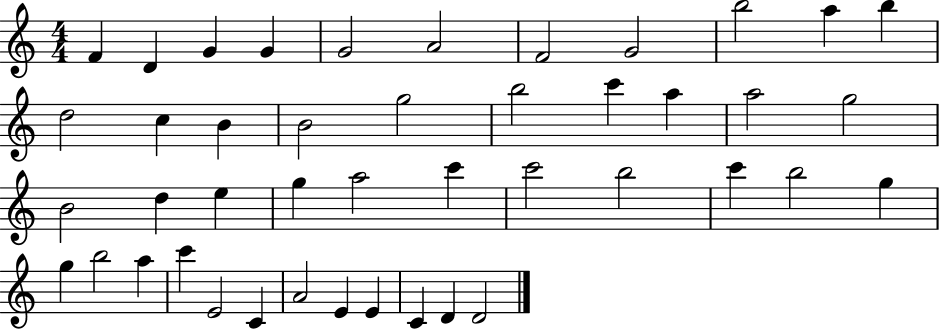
{
  \clef treble
  \numericTimeSignature
  \time 4/4
  \key c \major
  f'4 d'4 g'4 g'4 | g'2 a'2 | f'2 g'2 | b''2 a''4 b''4 | \break d''2 c''4 b'4 | b'2 g''2 | b''2 c'''4 a''4 | a''2 g''2 | \break b'2 d''4 e''4 | g''4 a''2 c'''4 | c'''2 b''2 | c'''4 b''2 g''4 | \break g''4 b''2 a''4 | c'''4 e'2 c'4 | a'2 e'4 e'4 | c'4 d'4 d'2 | \break \bar "|."
}